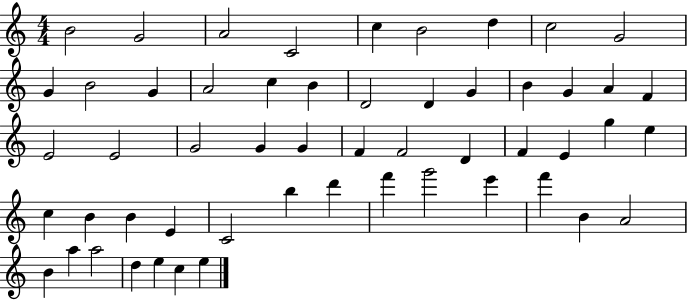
X:1
T:
M:4/4
L:1/8
K:C
B4 G4 | A4 C4 | c2 B4 d2 | c4 G4 |
G2 B4 G2 | A4 c2 B2 | D4 D2 G2 | B2 G2 A2 F2 |
E4 E4 | G4 G2 G2 | F2 F4 D2 | F2 E2 g2 e2 |
c2 B2 B2 E2 | C4 b2 d'2 | f'2 g'4 e'2 | f'2 B2 A4 |
B2 a2 a4 | d2 e2 c2 e2 |]